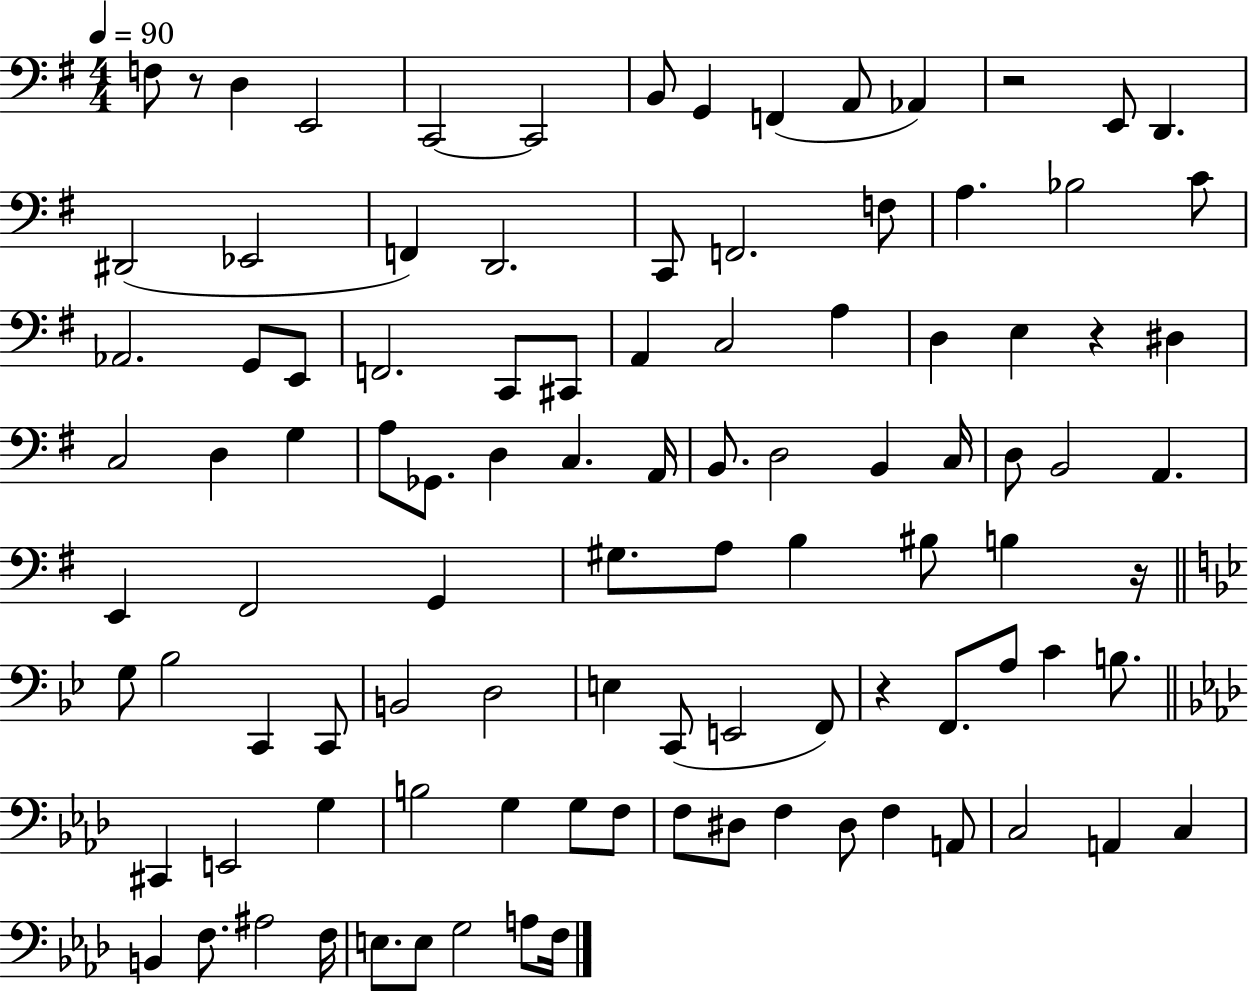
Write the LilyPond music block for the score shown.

{
  \clef bass
  \numericTimeSignature
  \time 4/4
  \key g \major
  \tempo 4 = 90
  f8 r8 d4 e,2 | c,2~ c,2 | b,8 g,4 f,4( a,8 aes,4) | r2 e,8 d,4. | \break dis,2( ees,2 | f,4) d,2. | c,8 f,2. f8 | a4. bes2 c'8 | \break aes,2. g,8 e,8 | f,2. c,8 cis,8 | a,4 c2 a4 | d4 e4 r4 dis4 | \break c2 d4 g4 | a8 ges,8. d4 c4. a,16 | b,8. d2 b,4 c16 | d8 b,2 a,4. | \break e,4 fis,2 g,4 | gis8. a8 b4 bis8 b4 r16 | \bar "||" \break \key bes \major g8 bes2 c,4 c,8 | b,2 d2 | e4 c,8( e,2 f,8) | r4 f,8. a8 c'4 b8. | \break \bar "||" \break \key aes \major cis,4 e,2 g4 | b2 g4 g8 f8 | f8 dis8 f4 dis8 f4 a,8 | c2 a,4 c4 | \break b,4 f8. ais2 f16 | e8. e8 g2 a8 f16 | \bar "|."
}